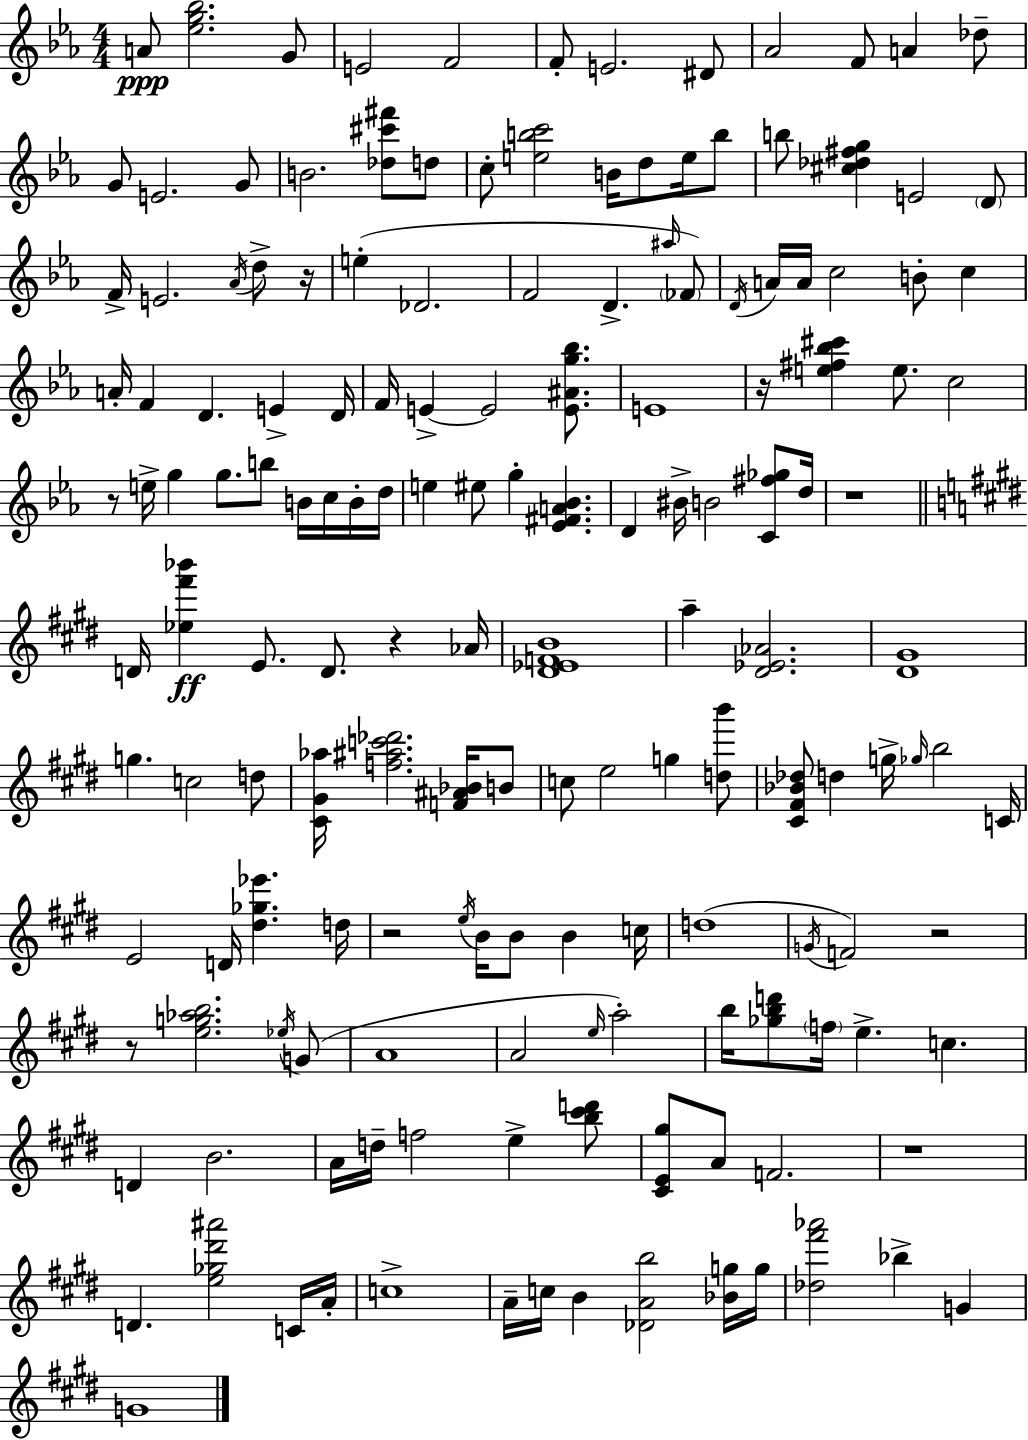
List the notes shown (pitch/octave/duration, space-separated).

A4/e [Eb5,G5,Bb5]/h. G4/e E4/h F4/h F4/e E4/h. D#4/e Ab4/h F4/e A4/q Db5/e G4/e E4/h. G4/e B4/h. [Db5,C#6,F#6]/e D5/e C5/e [E5,B5,C6]/h B4/s D5/e E5/s B5/e B5/e [C#5,Db5,F#5,G5]/q E4/h D4/e F4/s E4/h. {Ab4/s} D5/e R/s E5/q Db4/h. F4/h D4/q. {A#5/s} Fb4/e {D4/s} A4/s A4/s C5/h B4/e C5/q A4/s F4/q D4/q. E4/q D4/s F4/s E4/q E4/h [E4,A#4,G5,Bb5]/e. E4/w R/s [E5,F#5,Bb5,C#6]/q E5/e. C5/h R/e E5/s G5/q G5/e. B5/e B4/s C5/s B4/s D5/s E5/q E#5/e G5/q [Eb4,F#4,A4,Bb4]/q. D4/q B#4/s B4/h [C4,F#5,Gb5]/e D5/s R/w D4/s [Eb5,F#6,Bb6]/q E4/e. D4/e. R/q Ab4/s [D#4,Eb4,F4,B4]/w A5/q [D#4,Eb4,Ab4]/h. [D#4,G#4]/w G5/q. C5/h D5/e [C#4,G#4,Ab5]/s [F5,A#5,C6,Db6]/h. [F4,A#4,Bb4]/s B4/e C5/e E5/h G5/q [D5,B6]/e [C#4,F#4,Bb4,Db5]/e D5/q G5/s {Gb5/s} B5/h C4/s E4/h D4/s [D#5,Gb5,Eb6]/q. D5/s R/h {E5/s} B4/s B4/e B4/q C5/s D5/w {G4/s} F4/h R/h R/e [E5,G5,Ab5,B5]/h. {Eb5/s} G4/e A4/w A4/h {E5/s} A5/h B5/s [Gb5,B5,D6]/e F5/s E5/q. C5/q. D4/q B4/h. A4/s D5/s F5/h E5/q [B5,C#6,D6]/e [C#4,E4,G#5]/e A4/e F4/h. R/w D4/q. [E5,Gb5,D#6,A#6]/h C4/s A4/s C5/w A4/s C5/s B4/q [Db4,A4,B5]/h [Bb4,G5]/s G5/s [Db5,F#6,Ab6]/h Bb5/q G4/q G4/w